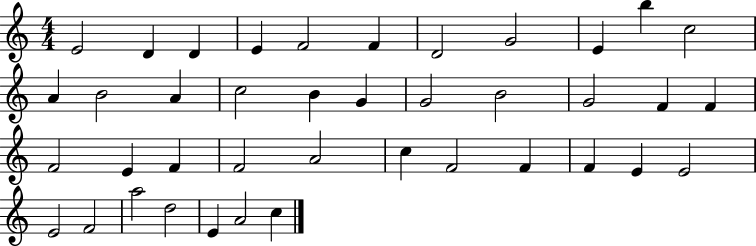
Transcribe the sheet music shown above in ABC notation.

X:1
T:
M:4/4
L:1/8
K:C
E4 D2 D2 | E2 F4 F2 | D4 G4 | E2 b2 c4 |
A2 B4 A2 | c4 B2 G2 | G4 B4 | G4 F2 F2 |
F4 E2 F2 | F4 A4 | c2 F4 F2 | F2 E2 E4 |
E4 F4 | a4 d4 | E2 A4 c2 |]